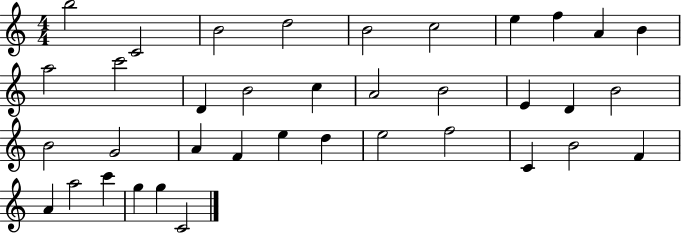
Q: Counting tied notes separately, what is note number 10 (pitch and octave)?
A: B4